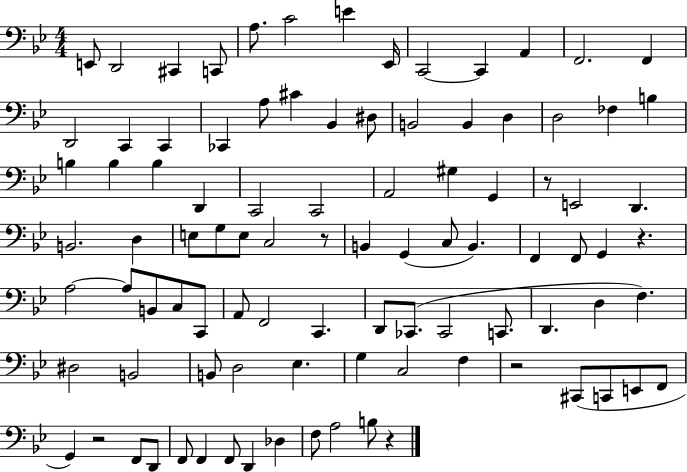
{
  \clef bass
  \numericTimeSignature
  \time 4/4
  \key bes \major
  e,8 d,2 cis,4 c,8 | a8. c'2 e'4 ees,16 | c,2~ c,4 a,4 | f,2. f,4 | \break d,2 c,4 c,4 | ces,4 a8 cis'4 bes,4 dis8 | b,2 b,4 d4 | d2 fes4 b4 | \break b4 b4 b4 d,4 | c,2 c,2 | a,2 gis4 g,4 | r8 e,2 d,4. | \break b,2. d4 | e8 g8 e8 c2 r8 | b,4 g,4( c8 b,4.) | f,4 f,8 g,4 r4. | \break a2~ a8 b,8 c8 c,8 | a,8 f,2 c,4. | d,8 ces,8.( ces,2 c,8. | d,4. d4 f4.) | \break dis2 b,2 | b,8 d2 ees4. | g4 c2 f4 | r2 cis,8( c,8 e,8 f,8 | \break g,4) r2 f,8 d,8 | f,8 f,4 f,8 d,4 des4 | f8 a2 b8 r4 | \bar "|."
}